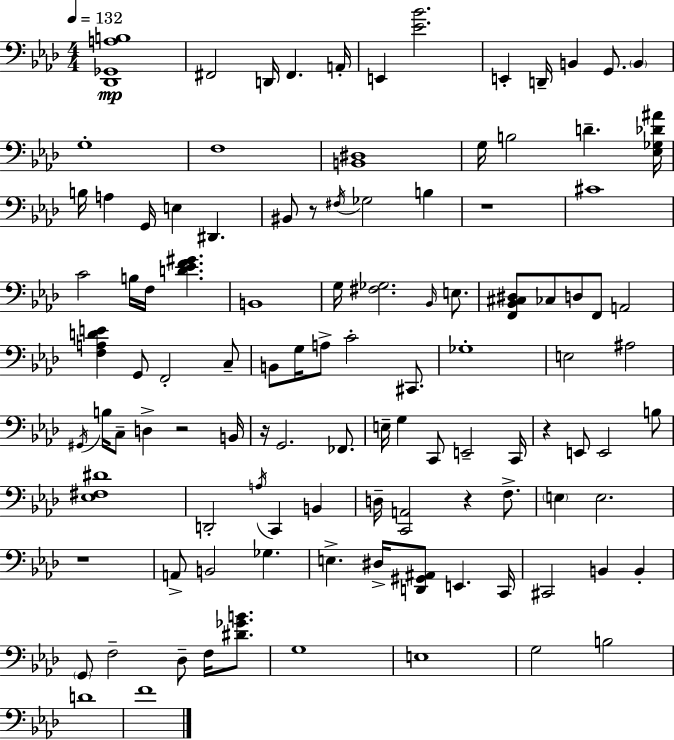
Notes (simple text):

[Db2,Gb2,A3,B3]/w F#2/h D2/s F#2/q. A2/s E2/q [Eb4,Bb4]/h. E2/q D2/s B2/q G2/e. B2/q G3/w F3/w [B2,D#3]/w G3/s B3/h D4/q. [Eb3,Gb3,Db4,A#4]/s B3/s A3/q G2/s E3/q D#2/q. B#2/e R/e {F#3/s} Gb3/h B3/q R/w C#4/w C4/h B3/s F3/s [D4,Eb4,F4,G#4]/q. B2/w G3/s [F#3,Gb3]/h. {Bb2/s} E3/e. [F2,Bb2,C#3,D#3]/e Cb3/e D3/e F2/e A2/h [F3,A3,D4,E4]/q G2/e F2/h C3/e B2/e G3/s A3/e C4/h C#2/e. Gb3/w E3/h A#3/h {G#2/s} B3/s C3/e D3/q R/h B2/s R/s G2/h. Fb2/e. E3/s G3/q C2/e E2/h C2/s R/q E2/e E2/h B3/e [Eb3,F#3,D#4]/w D2/h {A3/s} C2/q B2/q D3/s [C2,A2]/h R/q F3/e. E3/q E3/h. R/w A2/e B2/h Gb3/q. E3/q. D#3/s [D2,G#2,A#2]/e E2/q. C2/s C#2/h B2/q B2/q G2/e F3/h Db3/e F3/s [D#4,Gb4,B4]/e. G3/w E3/w G3/h B3/h D4/w F4/w